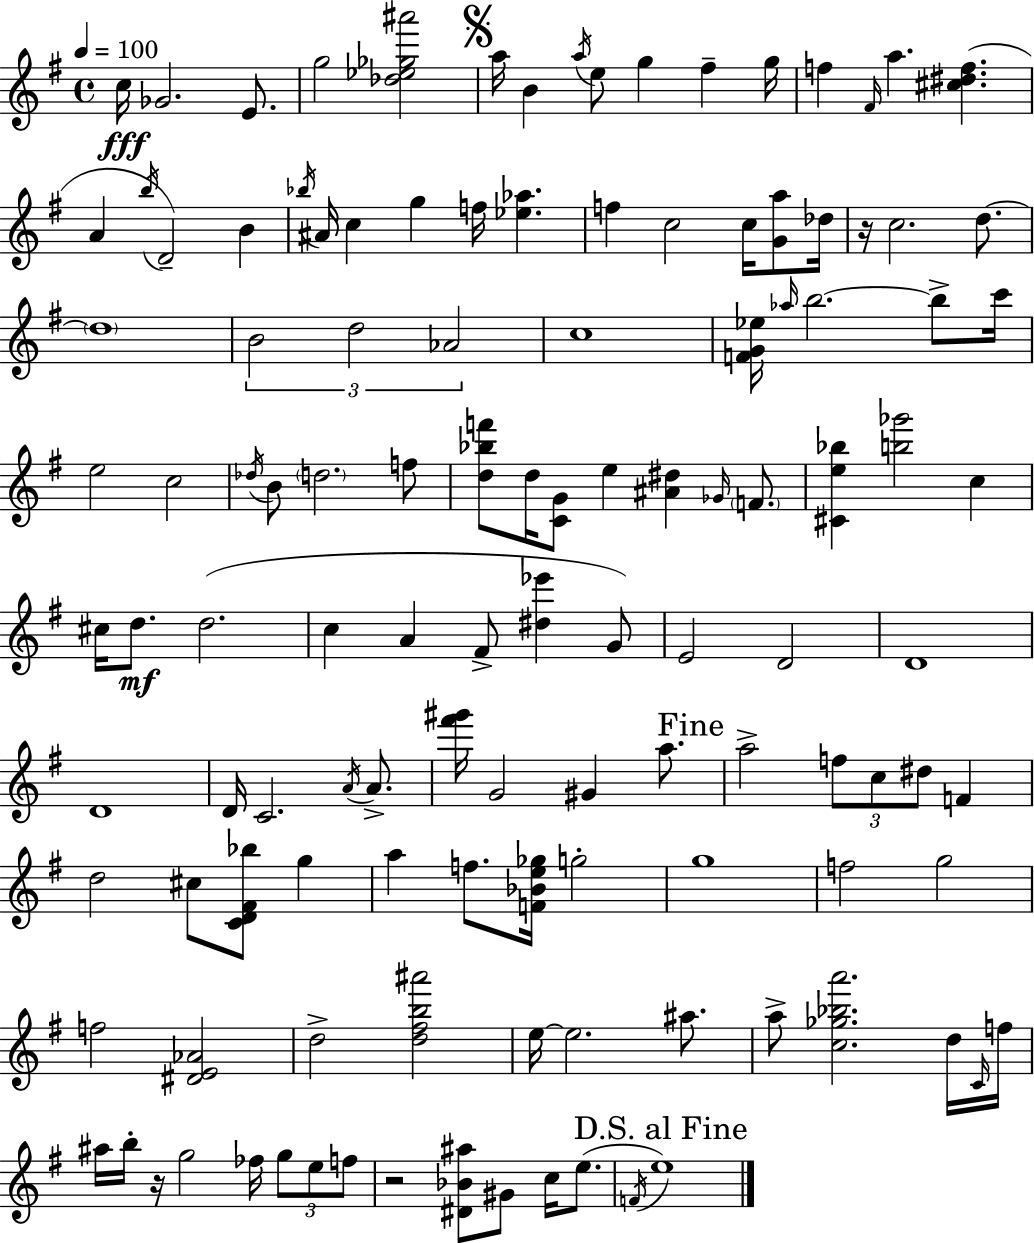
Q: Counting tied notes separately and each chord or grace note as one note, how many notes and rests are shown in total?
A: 123